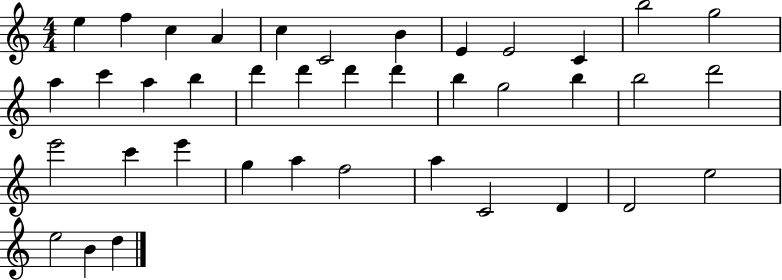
{
  \clef treble
  \numericTimeSignature
  \time 4/4
  \key c \major
  e''4 f''4 c''4 a'4 | c''4 c'2 b'4 | e'4 e'2 c'4 | b''2 g''2 | \break a''4 c'''4 a''4 b''4 | d'''4 d'''4 d'''4 d'''4 | b''4 g''2 b''4 | b''2 d'''2 | \break e'''2 c'''4 e'''4 | g''4 a''4 f''2 | a''4 c'2 d'4 | d'2 e''2 | \break e''2 b'4 d''4 | \bar "|."
}